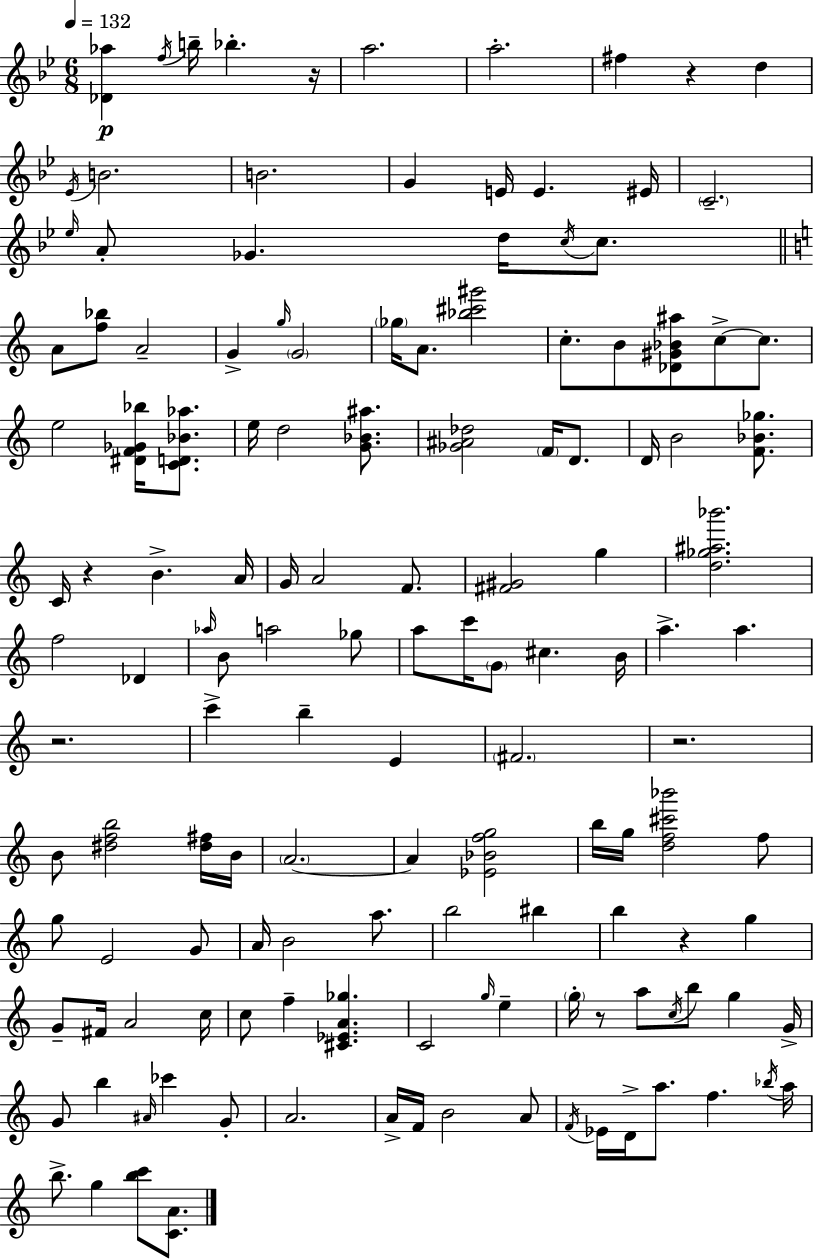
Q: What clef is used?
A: treble